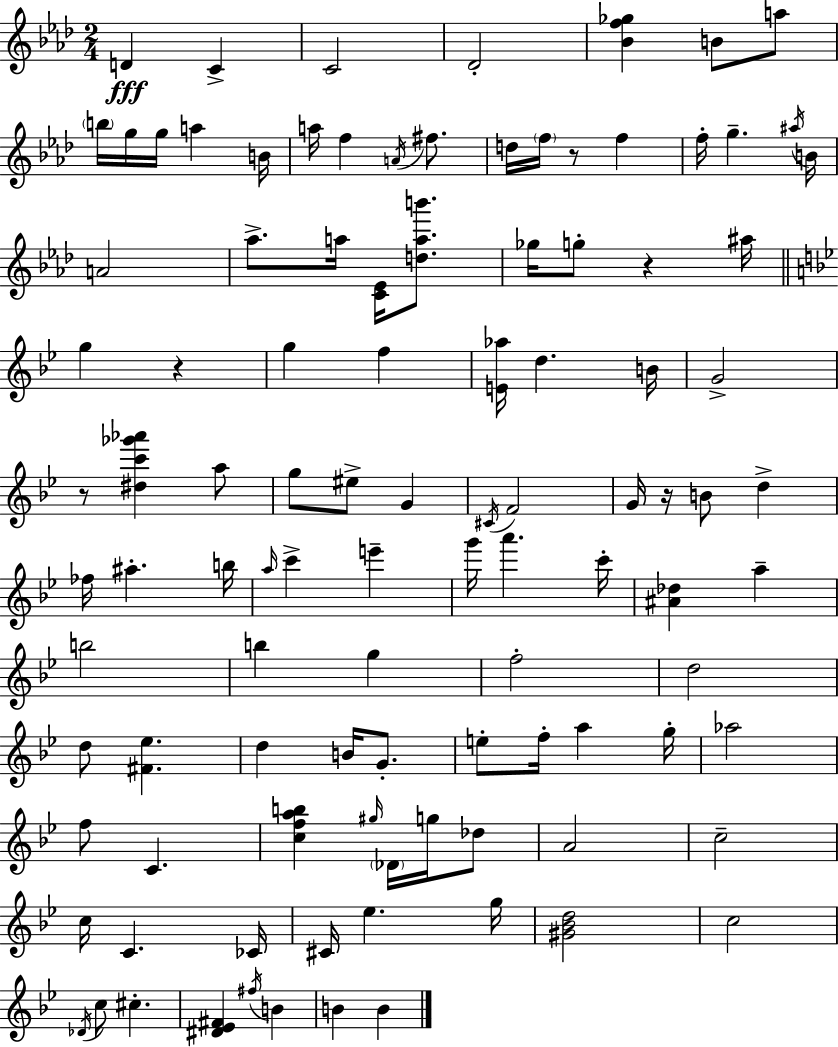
{
  \clef treble
  \numericTimeSignature
  \time 2/4
  \key f \minor
  d'4\fff c'4-> | c'2 | des'2-. | <bes' f'' ges''>4 b'8 a''8 | \break \parenthesize b''16 g''16 g''16 a''4 b'16 | a''16 f''4 \acciaccatura { a'16 } fis''8. | d''16 \parenthesize f''16 r8 f''4 | f''16-. g''4.-- \acciaccatura { ais''16 } b'16 | \break a'2 | aes''8.-> a''16 <c' ees'>16 <d'' a'' b'''>8. | ges''16 g''8-. r4 ais''16 | \bar "||" \break \key bes \major g''4 r4 | g''4 f''4 | <e' aes''>16 d''4. b'16 | g'2-> | \break r8 <dis'' c''' ges''' aes'''>4 a''8 | g''8 eis''8-> g'4 | \acciaccatura { cis'16 } f'2 | g'16 r16 b'8 d''4-> | \break fes''16 ais''4.-. b''16 | \grace { a''16 } c'''4-> e'''4-- | g'''16 a'''4. c'''16-. | <ais' des''>4 a''4-- | \break b''2 | b''4 g''4 | f''2-. | d''2 | \break d''8 <fis' ees''>4. | d''4 b'16 g'8.-. | e''8-. f''16-. a''4 g''16-. | aes''2 | \break f''8 c'4. | <c'' f'' a'' b''>4 \grace { gis''16 } \parenthesize des'16 g''16 des''8 | a'2 | c''2-- | \break c''16 c'4. ces'16 | cis'16 ees''4. g''16 | <gis' bes' d''>2 | c''2 | \break \acciaccatura { des'16 } c''8 cis''4.-. | <dis' ees' fis'>4 \acciaccatura { fis''16 } b'4 | b'4 b'4 | \bar "|."
}